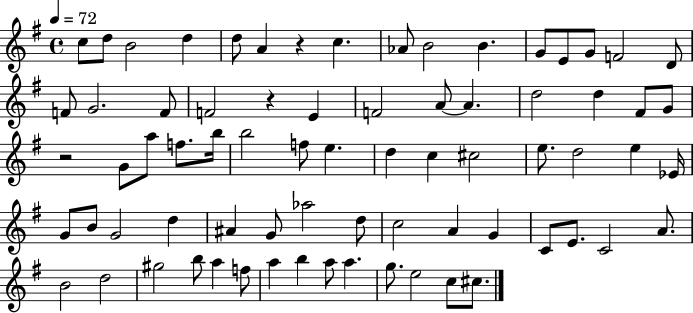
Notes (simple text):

C5/e D5/e B4/h D5/q D5/e A4/q R/q C5/q. Ab4/e B4/h B4/q. G4/e E4/e G4/e F4/h D4/e F4/e G4/h. F4/e F4/h R/q E4/q F4/h A4/e A4/q. D5/h D5/q F#4/e G4/e R/h G4/e A5/e F5/e. B5/s B5/h F5/e E5/q. D5/q C5/q C#5/h E5/e. D5/h E5/q Eb4/s G4/e B4/e G4/h D5/q A#4/q G4/e Ab5/h D5/e C5/h A4/q G4/q C4/e E4/e. C4/h A4/e. B4/h D5/h G#5/h B5/e A5/q F5/e A5/q B5/q A5/e A5/q. G5/e. E5/h C5/e C#5/e.